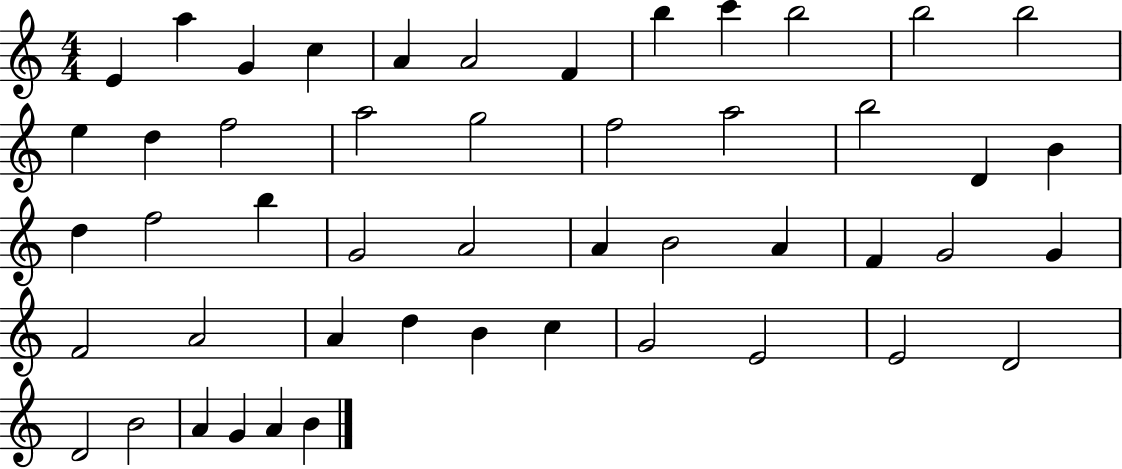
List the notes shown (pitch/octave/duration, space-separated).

E4/q A5/q G4/q C5/q A4/q A4/h F4/q B5/q C6/q B5/h B5/h B5/h E5/q D5/q F5/h A5/h G5/h F5/h A5/h B5/h D4/q B4/q D5/q F5/h B5/q G4/h A4/h A4/q B4/h A4/q F4/q G4/h G4/q F4/h A4/h A4/q D5/q B4/q C5/q G4/h E4/h E4/h D4/h D4/h B4/h A4/q G4/q A4/q B4/q